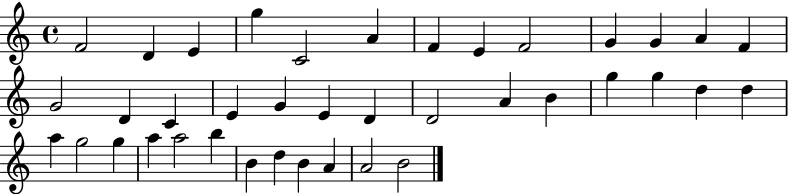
F4/h D4/q E4/q G5/q C4/h A4/q F4/q E4/q F4/h G4/q G4/q A4/q F4/q G4/h D4/q C4/q E4/q G4/q E4/q D4/q D4/h A4/q B4/q G5/q G5/q D5/q D5/q A5/q G5/h G5/q A5/q A5/h B5/q B4/q D5/q B4/q A4/q A4/h B4/h